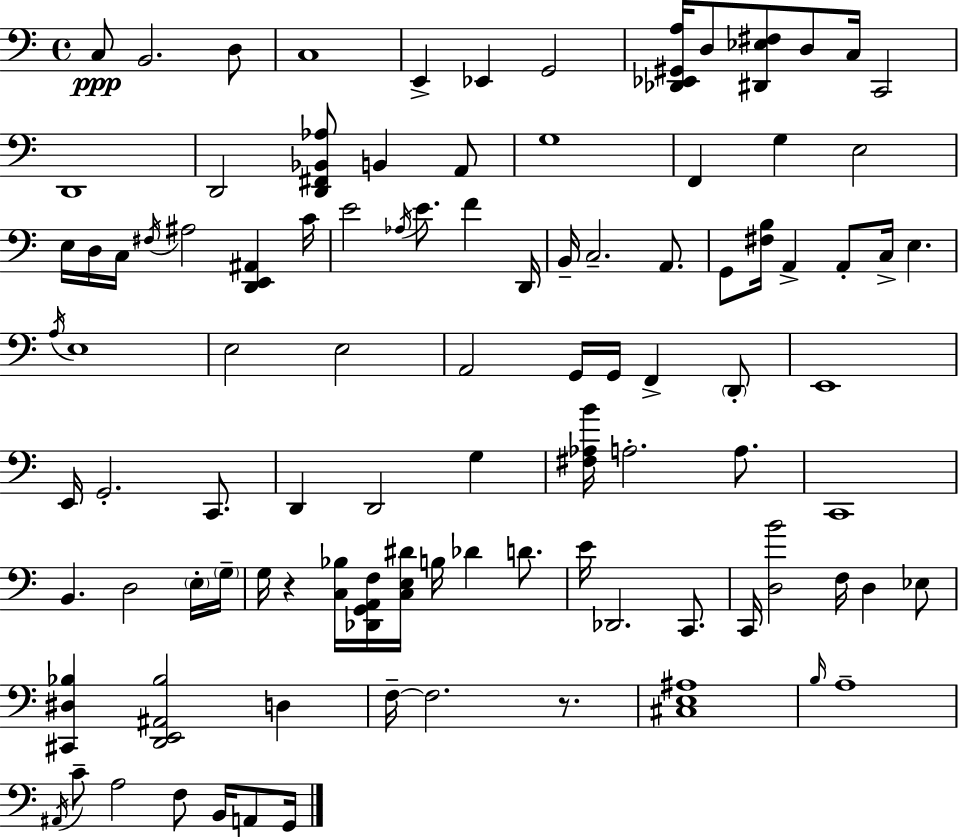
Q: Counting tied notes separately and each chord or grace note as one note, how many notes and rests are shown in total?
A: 99